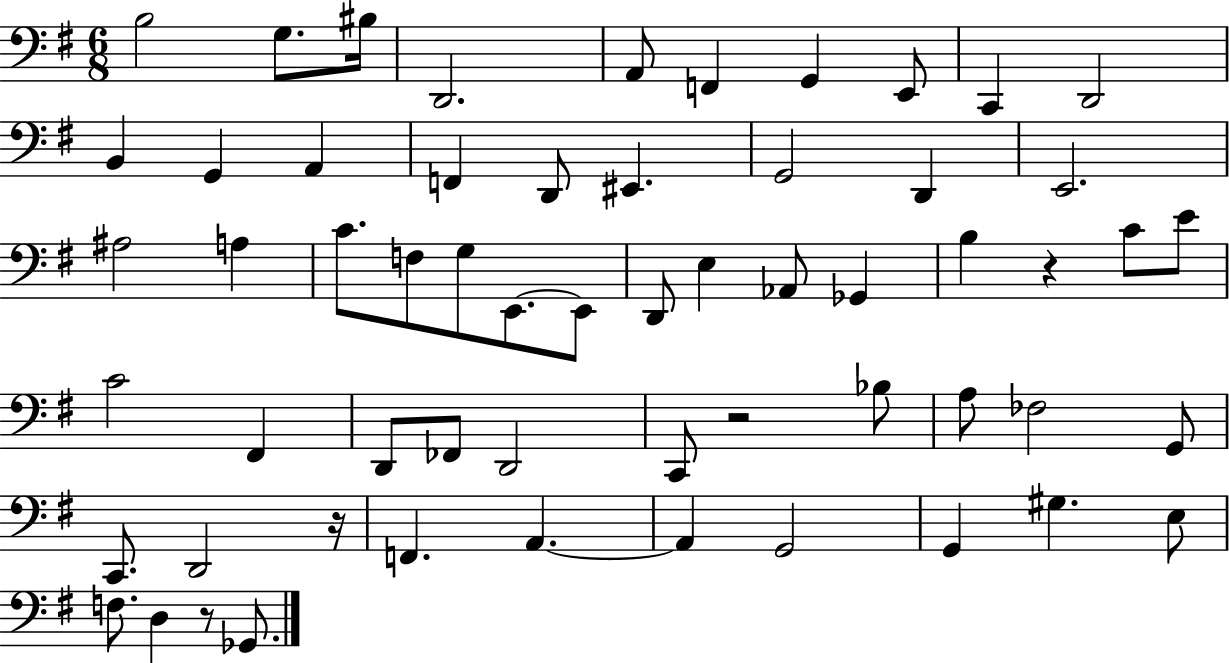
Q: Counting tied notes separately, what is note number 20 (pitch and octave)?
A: A#3